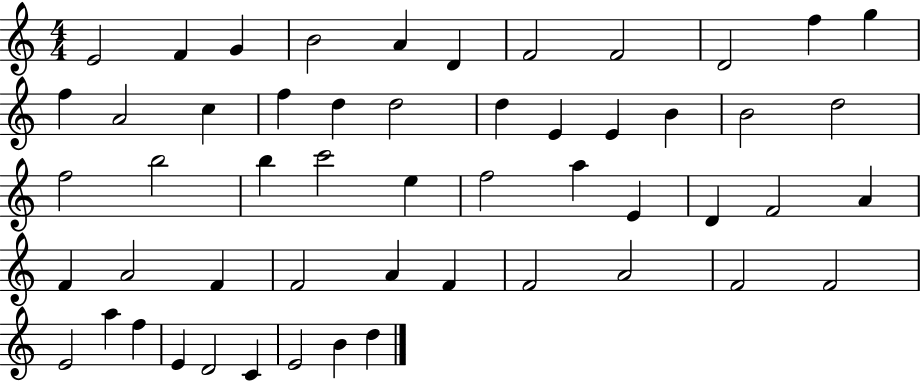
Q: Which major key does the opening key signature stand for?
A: C major